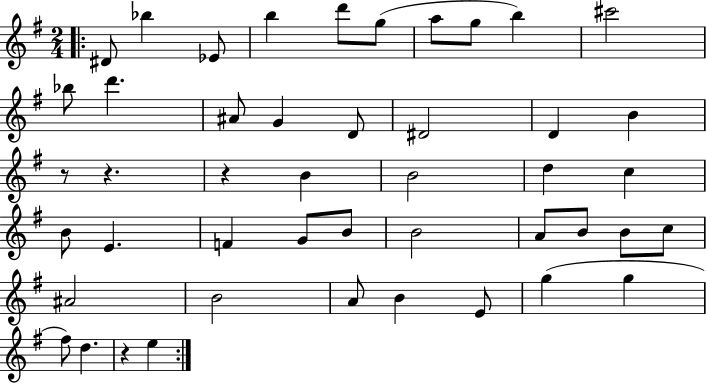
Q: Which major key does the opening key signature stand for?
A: G major